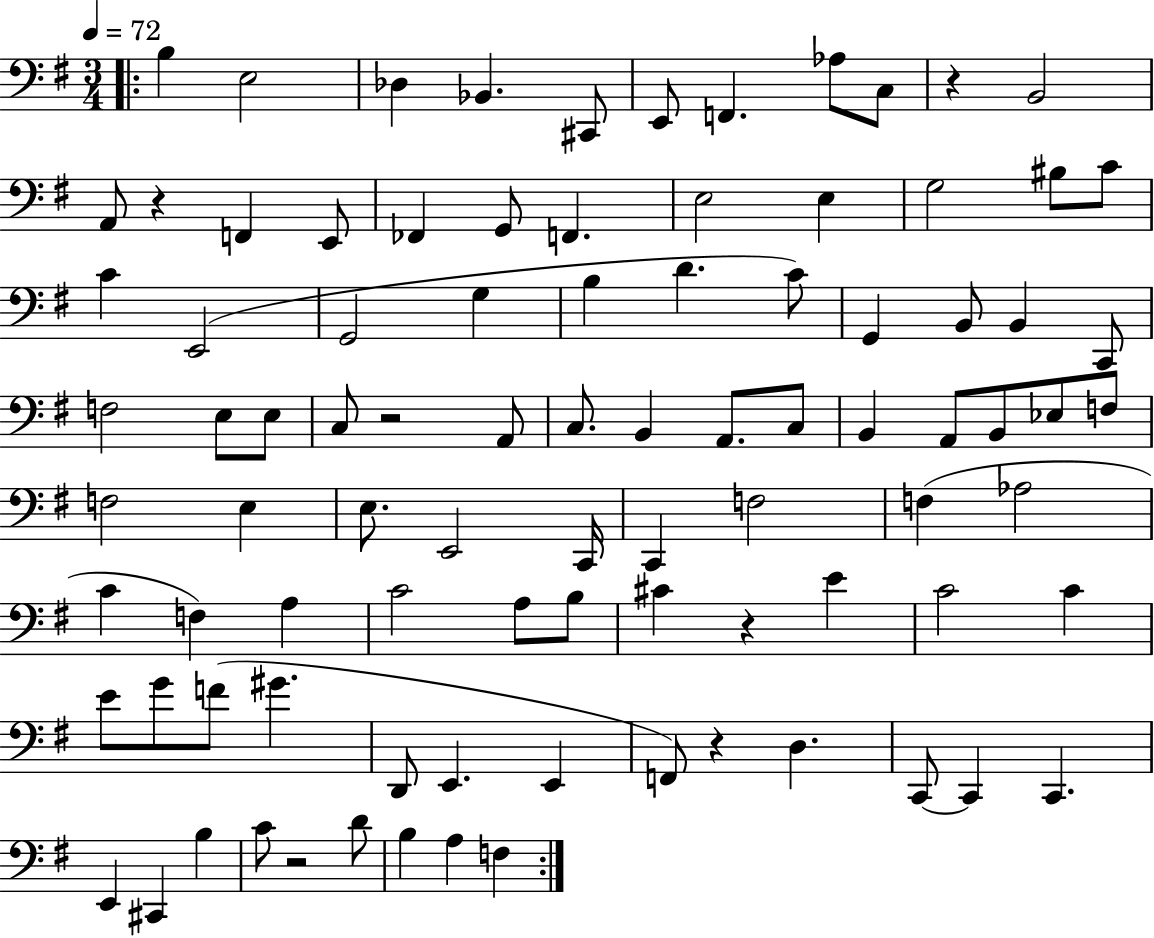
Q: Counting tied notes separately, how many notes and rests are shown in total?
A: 91